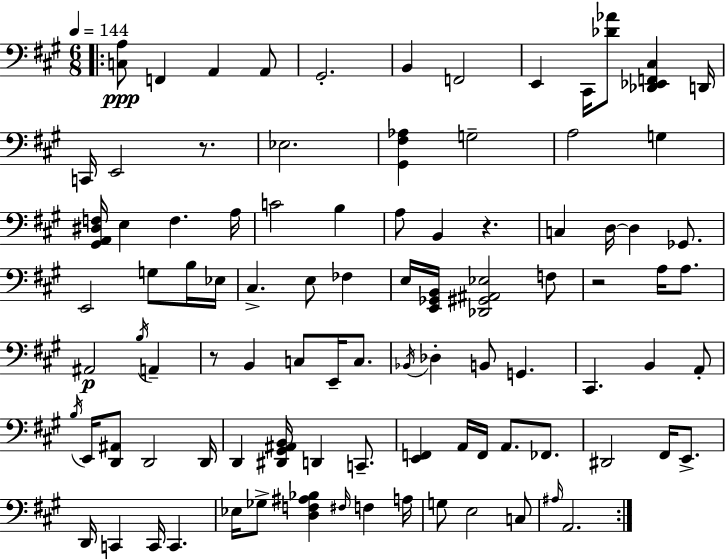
[C3,A3]/e F2/q A2/q A2/e G#2/h. B2/q F2/h E2/q C#2/s [Db4,Ab4]/e [Db2,Eb2,F2,C#3]/q D2/s C2/s E2/h R/e. Eb3/h. [G#2,F#3,Ab3]/q G3/h A3/h G3/q [G#2,A2,D#3,F3]/s E3/q F3/q. A3/s C4/h B3/q A3/e B2/q R/q. C3/q D3/s D3/q Gb2/e. E2/h G3/e B3/s Eb3/s C#3/q. E3/e Fb3/q E3/s [E2,Gb2,B2]/s [Db2,G#2,A#2,Eb3]/h F3/e R/h A3/s A3/e. A#2/h {B3/s} A2/q R/e B2/q C3/e E2/s C3/e. {Bb2/s} Db3/q B2/e G2/q. C#2/q. B2/q A2/e {B3/s} E2/s [D2,A#2]/e D2/h D2/s D2/q [D#2,G#2,A#2,B2]/s D2/q C2/e. [E2,F2]/q A2/s F2/s A2/e. Fb2/e. D#2/h F#2/s E2/e. D2/s C2/q C2/s C2/q. Eb3/s Gb3/e [D3,F3,A#3,Bb3]/q {F#3/s} F3/q A3/s G3/e E3/h C3/e {A#3/s} A2/h.